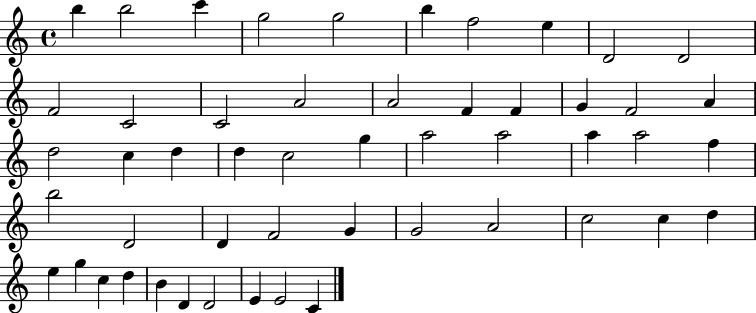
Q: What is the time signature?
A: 4/4